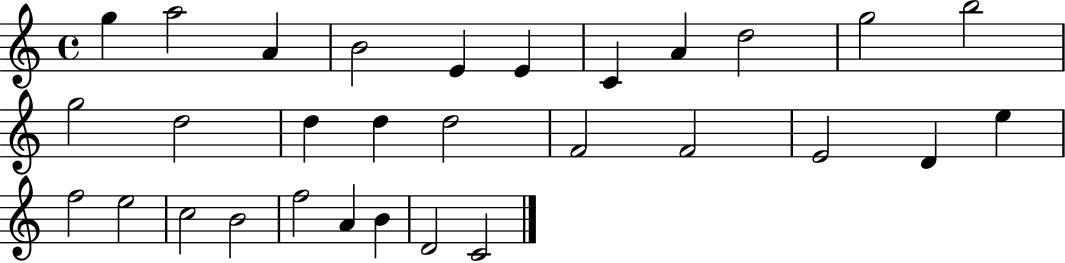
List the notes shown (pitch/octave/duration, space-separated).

G5/q A5/h A4/q B4/h E4/q E4/q C4/q A4/q D5/h G5/h B5/h G5/h D5/h D5/q D5/q D5/h F4/h F4/h E4/h D4/q E5/q F5/h E5/h C5/h B4/h F5/h A4/q B4/q D4/h C4/h